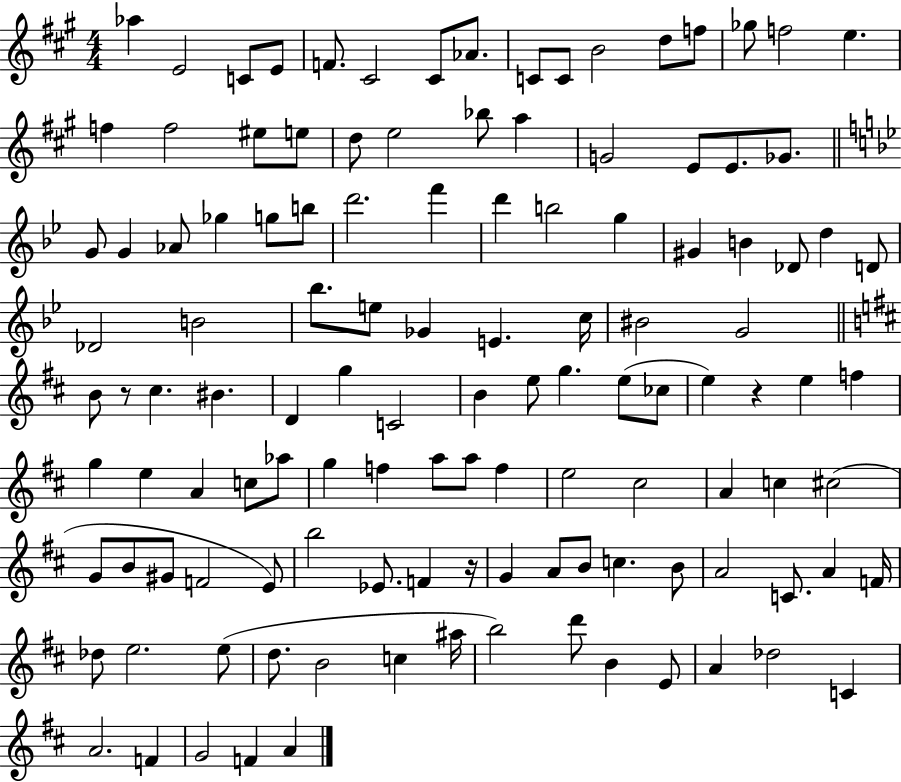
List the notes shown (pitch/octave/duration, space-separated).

Ab5/q E4/h C4/e E4/e F4/e. C#4/h C#4/e Ab4/e. C4/e C4/e B4/h D5/e F5/e Gb5/e F5/h E5/q. F5/q F5/h E#5/e E5/e D5/e E5/h Bb5/e A5/q G4/h E4/e E4/e. Gb4/e. G4/e G4/q Ab4/e Gb5/q G5/e B5/e D6/h. F6/q D6/q B5/h G5/q G#4/q B4/q Db4/e D5/q D4/e Db4/h B4/h Bb5/e. E5/e Gb4/q E4/q. C5/s B#4/h G4/h B4/e R/e C#5/q. B#4/q. D4/q G5/q C4/h B4/q E5/e G5/q. E5/e Cb5/e E5/q R/q E5/q F5/q G5/q E5/q A4/q C5/e Ab5/e G5/q F5/q A5/e A5/e F5/q E5/h C#5/h A4/q C5/q C#5/h G4/e B4/e G#4/e F4/h E4/e B5/h Eb4/e. F4/q R/s G4/q A4/e B4/e C5/q. B4/e A4/h C4/e. A4/q F4/s Db5/e E5/h. E5/e D5/e. B4/h C5/q A#5/s B5/h D6/e B4/q E4/e A4/q Db5/h C4/q A4/h. F4/q G4/h F4/q A4/q